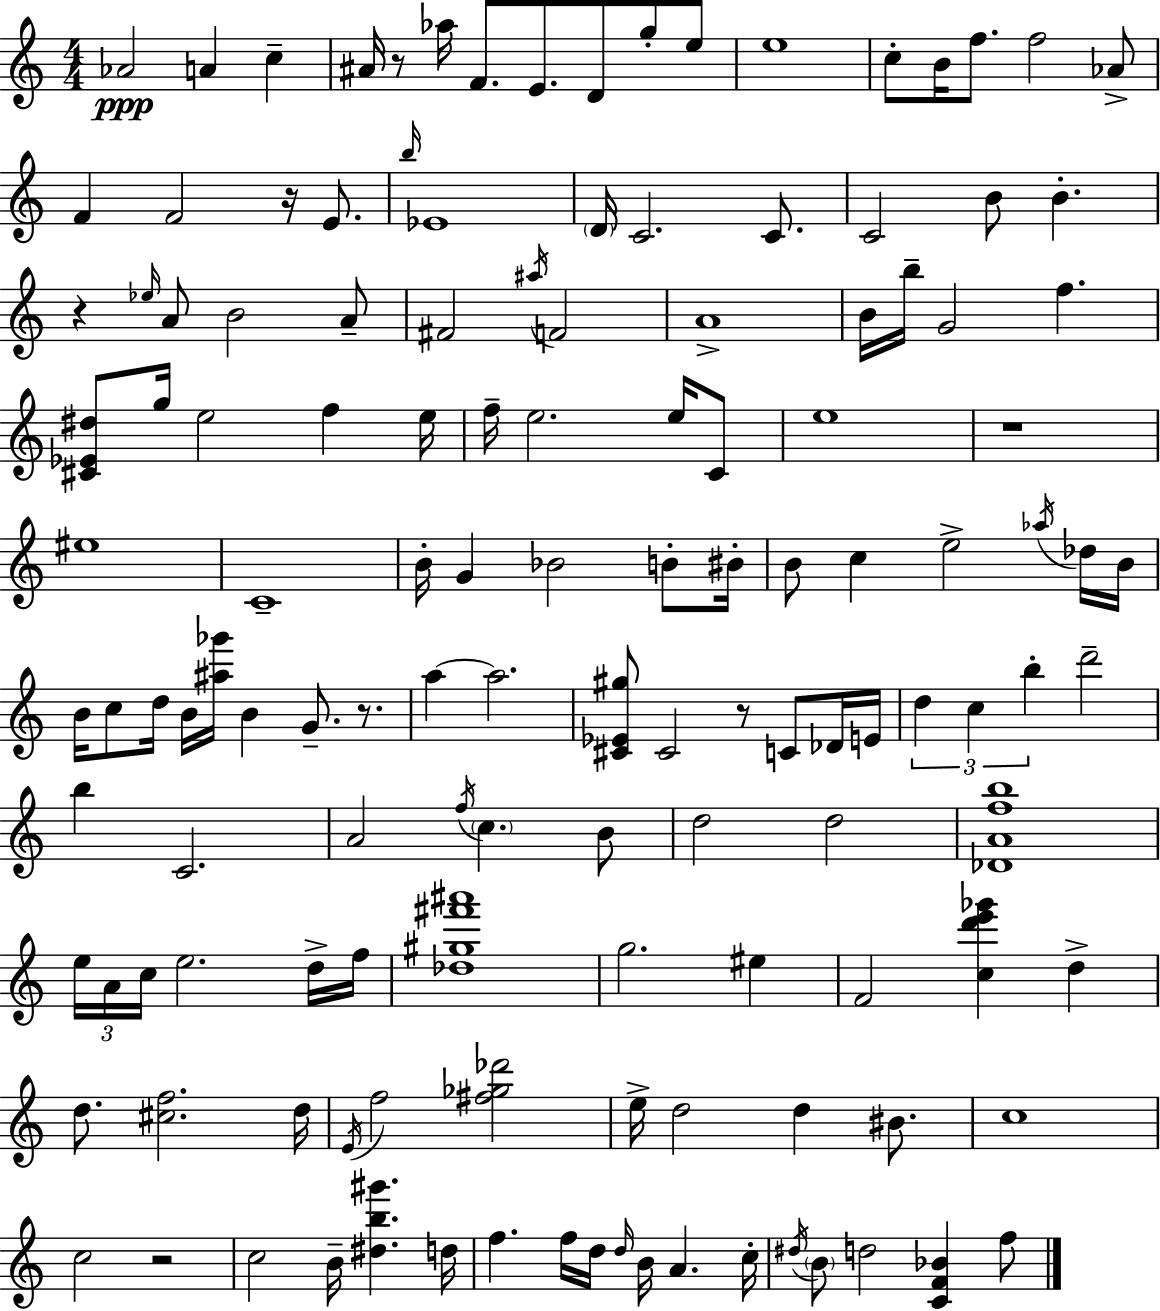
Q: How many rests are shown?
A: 7